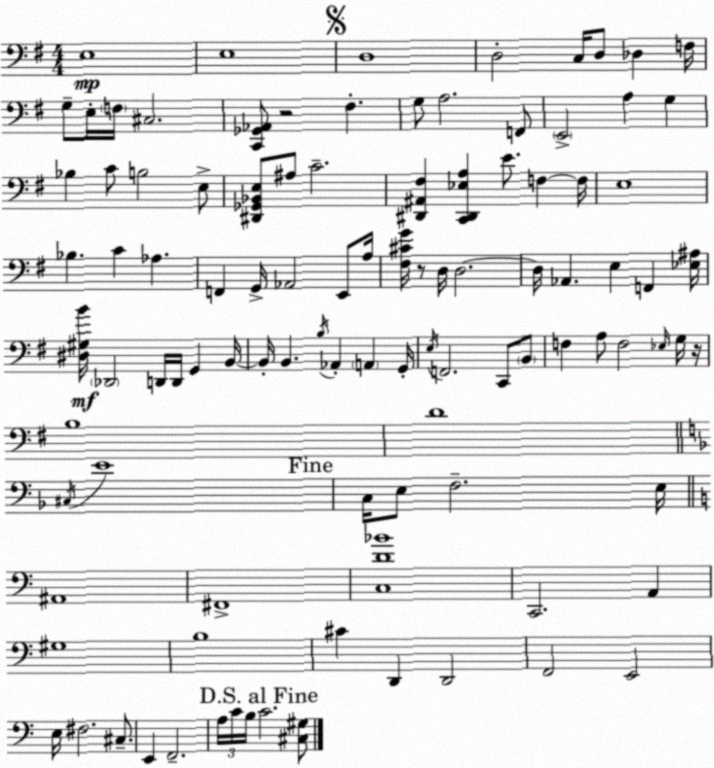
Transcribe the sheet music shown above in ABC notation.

X:1
T:
M:4/4
L:1/8
K:Em clef=bass
!mp!E,8 | E,8 !segno!| D,8 | .D,4 C,/2 D, _D,2 =F,/2 |
!tenuto!G, .E,/2 =F,/2 ^C,6 | [C,,_G,,_A,,] z4 .F,3 | G, A,6 =F,, | !accent!E,,4 A,2 G,2 |
_B,2 C =B,4 !accent!E, | [^D,,_G,,_B,,E,] ^A, !tenuto!C6 | [^D,,^A,,F,]2 [C,,^D,,_E,=A,]2 =E3/2 =F,2- =F,/2 | E,8 |
_B,3 C2 _A,3 | =F,,2 !accent!G,,/2 _A,,4 E,, =A,/2 | [F,^CG]/2 z D,/2 D,6- | D,/2 _A,,3 E,2 =F,,2 [_E,^A,]/2 |
!mf![^D,^G,B]/2 _D,,4 =D,,/2 =D,,/2 =G,,2 B,,/2- | .B,,/2 B,,3 {/B,/2} ._A,,2 =A,,2 .G,,/2 | {/E,/2} =F,,6 C,, B,, | =F,2 A, =F,4 {_E,/2} G,/2 z/2 |
B,8 | D8 ||
K:Dm clef=bass
{/^C,/2} E8 "^Fine"| C,/2 E, !tenuto!F,6 E,/2 ||
K:C clef=bass
^A,,8 | !accent!^F,,8 | [C,D_B]8 | C,,6 A,,2 |
^G,8 | B,8 | ^C2 D,,2 D,,4 | F,,4 E,,4 |
E,/2 ^F,6 !tenuto!^C,3/2 | E,,2 !tenuto!F,,6 | (3A,/2 C/2 B,/2 C6 [^C,^G,] "^D.S. al Fine"|]